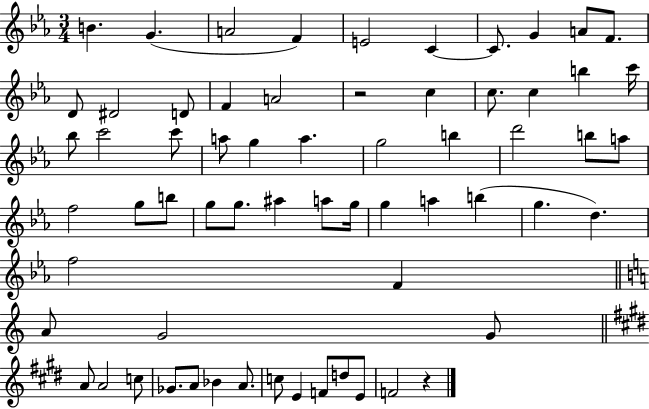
B4/q. G4/q. A4/h F4/q E4/h C4/q C4/e. G4/q A4/e F4/e. D4/e D#4/h D4/e F4/q A4/h R/h C5/q C5/e. C5/q B5/q C6/s Bb5/e C6/h C6/e A5/e G5/q A5/q. G5/h B5/q D6/h B5/e A5/e F5/h G5/e B5/e G5/e G5/e. A#5/q A5/e G5/s G5/q A5/q B5/q G5/q. D5/q. F5/h F4/q A4/e G4/h G4/e A4/e A4/h C5/e Gb4/e. A4/e Bb4/q A4/e. C5/e E4/q F4/e D5/e E4/e F4/h R/q